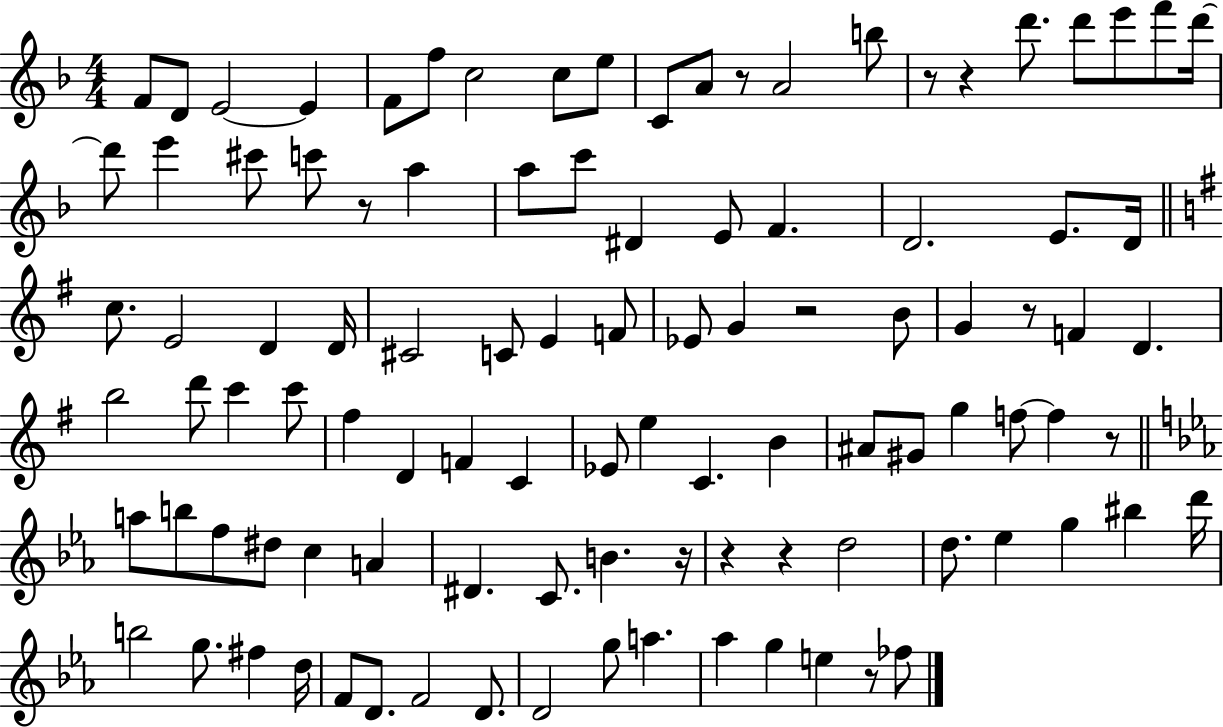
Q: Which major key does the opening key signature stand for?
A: F major